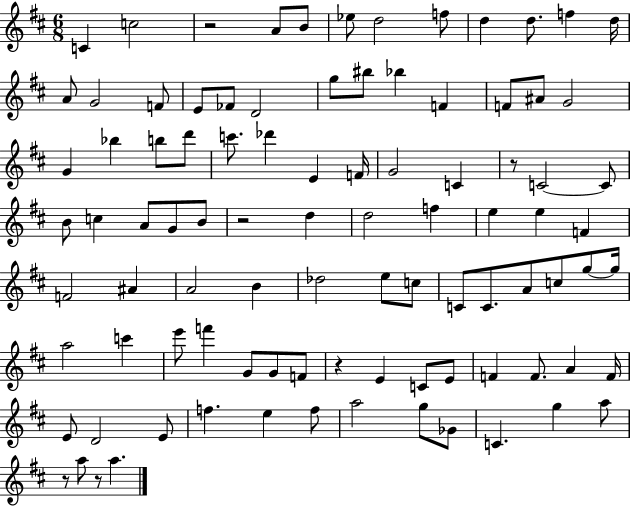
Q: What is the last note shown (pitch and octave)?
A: A5